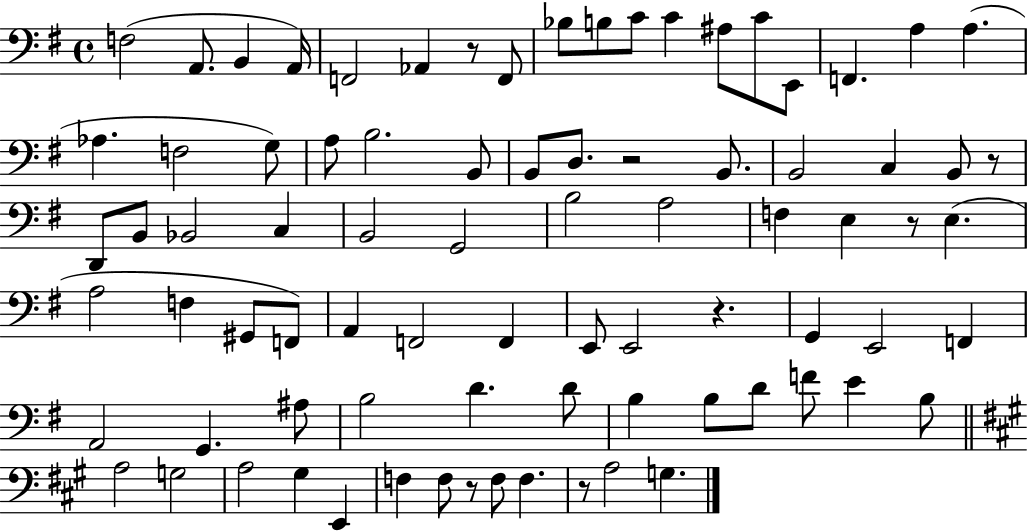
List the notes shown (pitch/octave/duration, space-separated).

F3/h A2/e. B2/q A2/s F2/h Ab2/q R/e F2/e Bb3/e B3/e C4/e C4/q A#3/e C4/e E2/e F2/q. A3/q A3/q. Ab3/q. F3/h G3/e A3/e B3/h. B2/e B2/e D3/e. R/h B2/e. B2/h C3/q B2/e R/e D2/e B2/e Bb2/h C3/q B2/h G2/h B3/h A3/h F3/q E3/q R/e E3/q. A3/h F3/q G#2/e F2/e A2/q F2/h F2/q E2/e E2/h R/q. G2/q E2/h F2/q A2/h G2/q. A#3/e B3/h D4/q. D4/e B3/q B3/e D4/e F4/e E4/q B3/e A3/h G3/h A3/h G#3/q E2/q F3/q F3/e R/e F3/e F3/q. R/e A3/h G3/q.